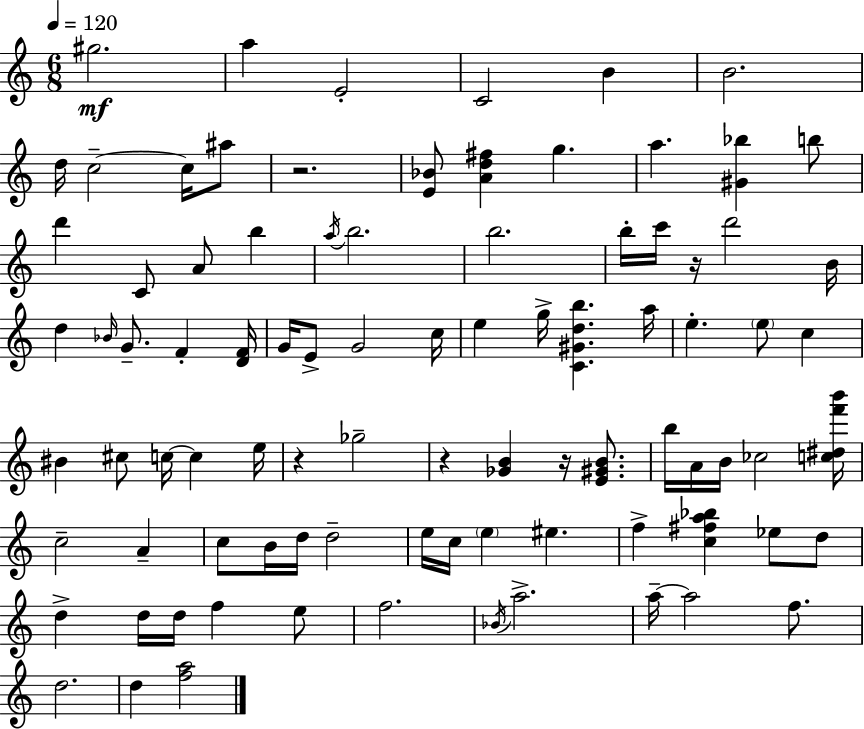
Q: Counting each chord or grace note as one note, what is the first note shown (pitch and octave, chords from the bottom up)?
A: G#5